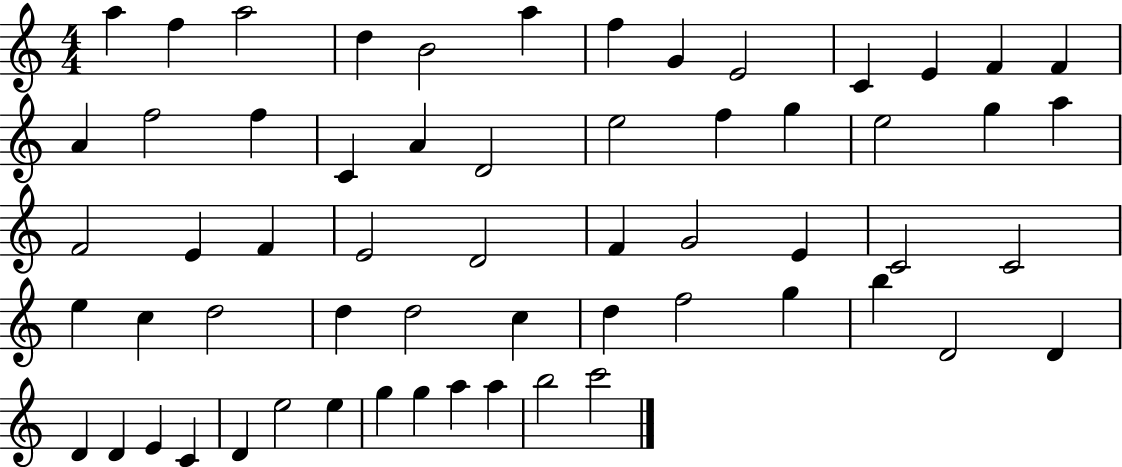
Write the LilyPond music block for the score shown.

{
  \clef treble
  \numericTimeSignature
  \time 4/4
  \key c \major
  a''4 f''4 a''2 | d''4 b'2 a''4 | f''4 g'4 e'2 | c'4 e'4 f'4 f'4 | \break a'4 f''2 f''4 | c'4 a'4 d'2 | e''2 f''4 g''4 | e''2 g''4 a''4 | \break f'2 e'4 f'4 | e'2 d'2 | f'4 g'2 e'4 | c'2 c'2 | \break e''4 c''4 d''2 | d''4 d''2 c''4 | d''4 f''2 g''4 | b''4 d'2 d'4 | \break d'4 d'4 e'4 c'4 | d'4 e''2 e''4 | g''4 g''4 a''4 a''4 | b''2 c'''2 | \break \bar "|."
}